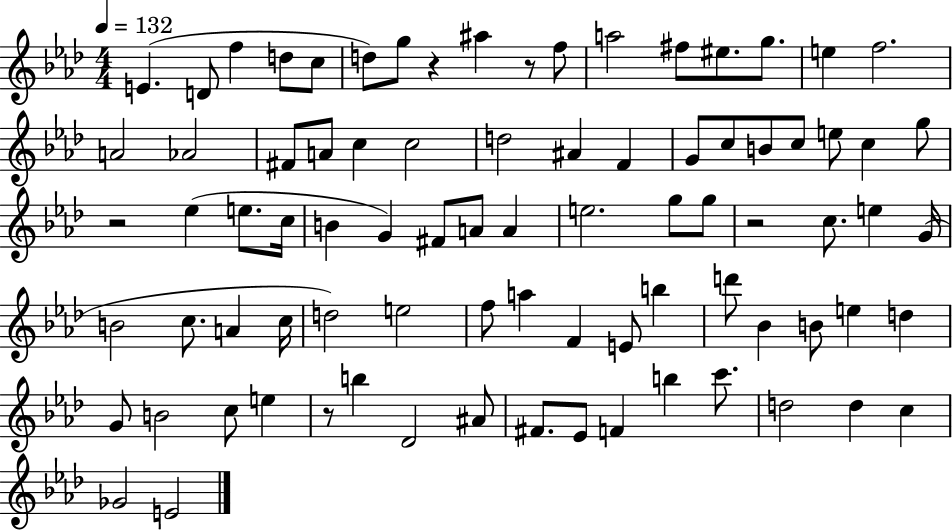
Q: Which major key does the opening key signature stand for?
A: Ab major